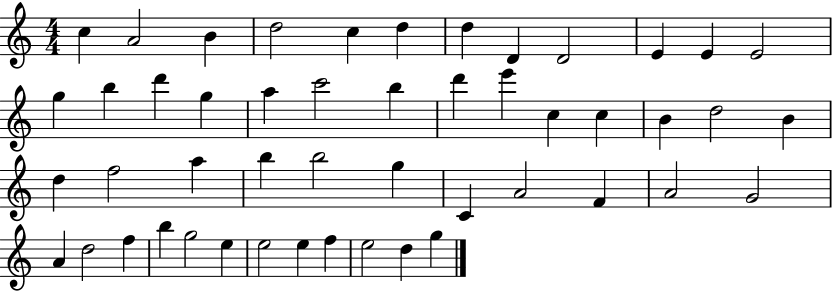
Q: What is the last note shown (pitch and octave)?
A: G5